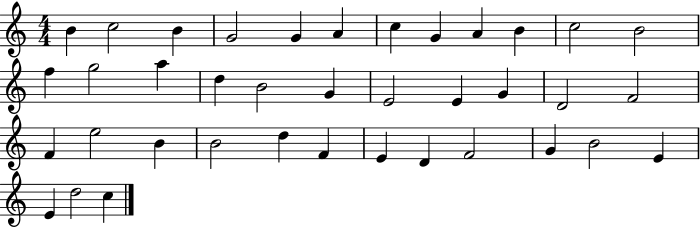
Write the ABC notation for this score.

X:1
T:
M:4/4
L:1/8
K:C
B2 c4 B2 | G4 G2 A2 | c2 G2 A2 B2 | c4 B4 |
f2 g4 a2 | d2 B4 G2 | E4 E2 G2 | D4 F4 |
F2 e4 B2 | B4 d2 F2 | E2 D2 F4 | G2 B4 E2 |
E2 d4 c2 |]